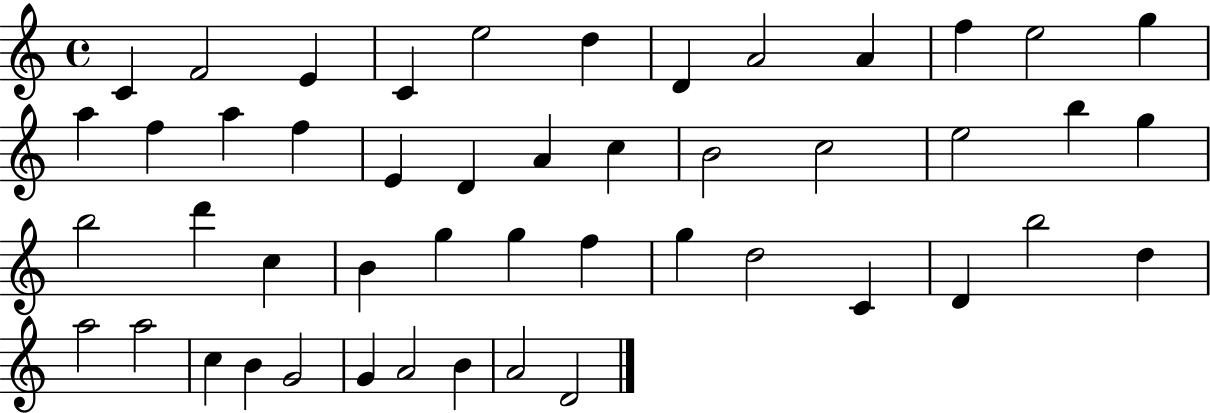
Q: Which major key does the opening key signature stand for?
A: C major